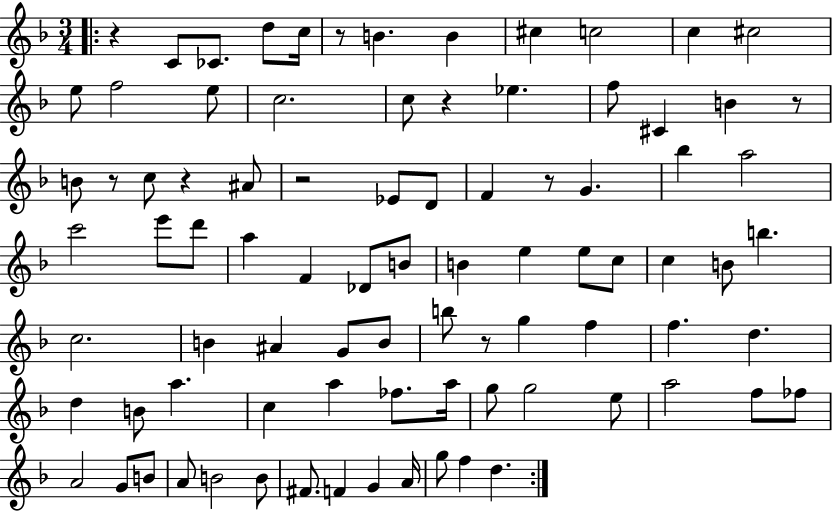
{
  \clef treble
  \numericTimeSignature
  \time 3/4
  \key f \major
  \repeat volta 2 { \bar ".|:" r4 c'8 ces'8. d''8 c''16 | r8 b'4. b'4 | cis''4 c''2 | c''4 cis''2 | \break e''8 f''2 e''8 | c''2. | c''8 r4 ees''4. | f''8 cis'4 b'4 r8 | \break b'8 r8 c''8 r4 ais'8 | r2 ees'8 d'8 | f'4 r8 g'4. | bes''4 a''2 | \break c'''2 e'''8 d'''8 | a''4 f'4 des'8 b'8 | b'4 e''4 e''8 c''8 | c''4 b'8 b''4. | \break c''2. | b'4 ais'4 g'8 b'8 | b''8 r8 g''4 f''4 | f''4. d''4. | \break d''4 b'8 a''4. | c''4 a''4 fes''8. a''16 | g''8 g''2 e''8 | a''2 f''8 fes''8 | \break a'2 g'8 b'8 | a'8 b'2 b'8 | fis'8. f'4 g'4 a'16 | g''8 f''4 d''4. | \break }
}